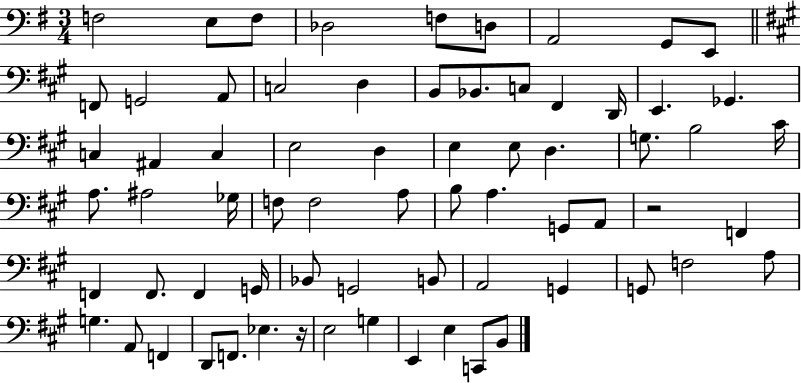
F3/h E3/e F3/e Db3/h F3/e D3/e A2/h G2/e E2/e F2/e G2/h A2/e C3/h D3/q B2/e Bb2/e. C3/e F#2/q D2/s E2/q. Gb2/q. C3/q A#2/q C3/q E3/h D3/q E3/q E3/e D3/q. G3/e. B3/h C#4/s A3/e. A#3/h Gb3/s F3/e F3/h A3/e B3/e A3/q. G2/e A2/e R/h F2/q F2/q F2/e. F2/q G2/s Bb2/e G2/h B2/e A2/h G2/q G2/e F3/h A3/e G3/q. A2/e F2/q D2/e F2/e. Eb3/q. R/s E3/h G3/q E2/q E3/q C2/e B2/e